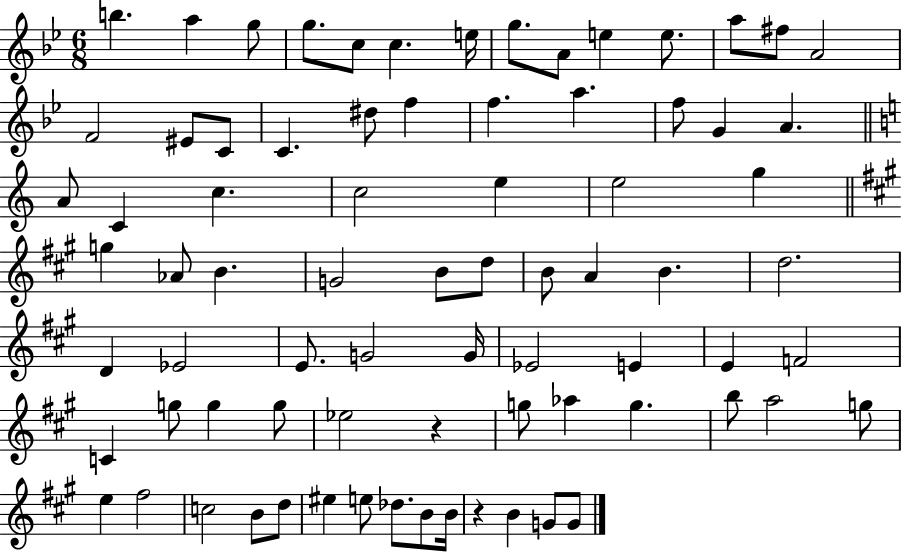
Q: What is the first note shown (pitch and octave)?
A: B5